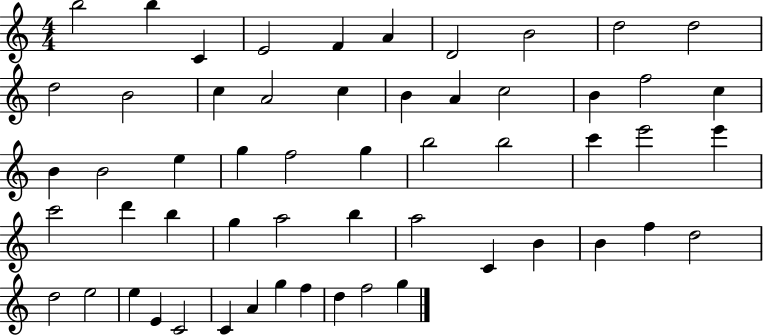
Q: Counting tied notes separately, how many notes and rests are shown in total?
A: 56